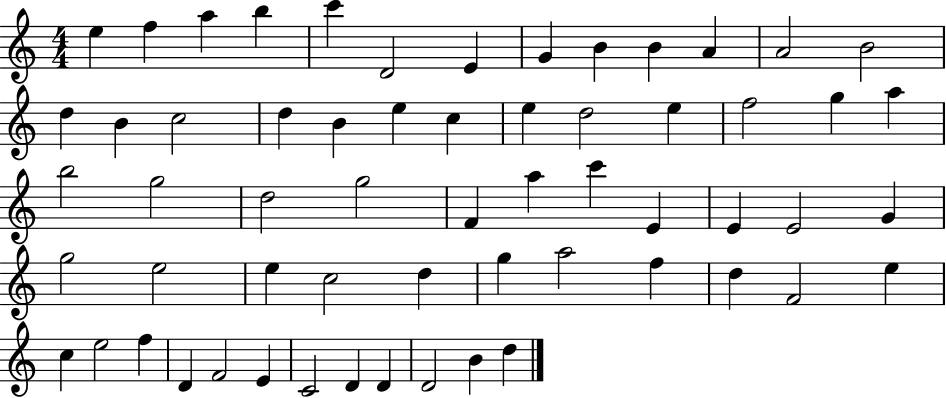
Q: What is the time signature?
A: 4/4